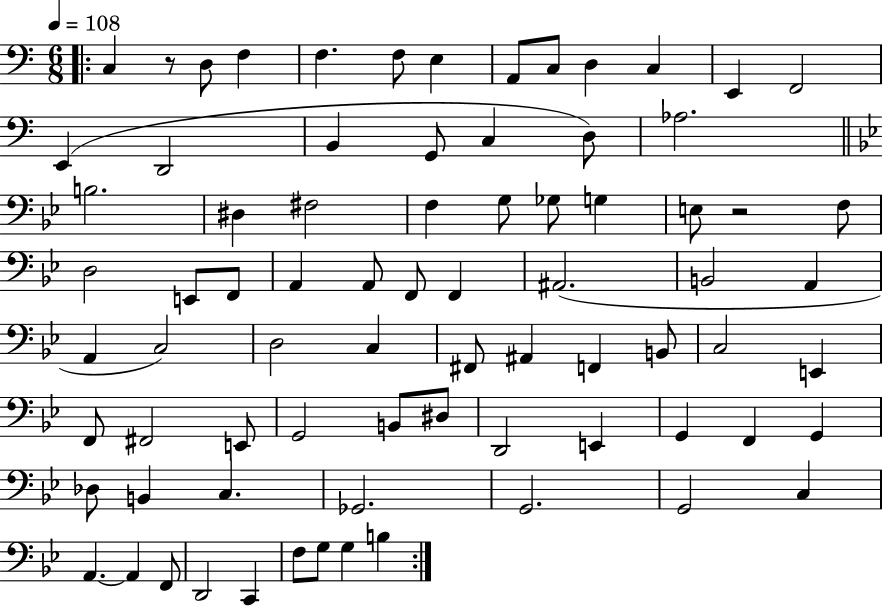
C3/q R/e D3/e F3/q F3/q. F3/e E3/q A2/e C3/e D3/q C3/q E2/q F2/h E2/q D2/h B2/q G2/e C3/q D3/e Ab3/h. B3/h. D#3/q F#3/h F3/q G3/e Gb3/e G3/q E3/e R/h F3/e D3/h E2/e F2/e A2/q A2/e F2/e F2/q A#2/h. B2/h A2/q A2/q C3/h D3/h C3/q F#2/e A#2/q F2/q B2/e C3/h E2/q F2/e F#2/h E2/e G2/h B2/e D#3/e D2/h E2/q G2/q F2/q G2/q Db3/e B2/q C3/q. Gb2/h. G2/h. G2/h C3/q A2/q. A2/q F2/e D2/h C2/q F3/e G3/e G3/q B3/q